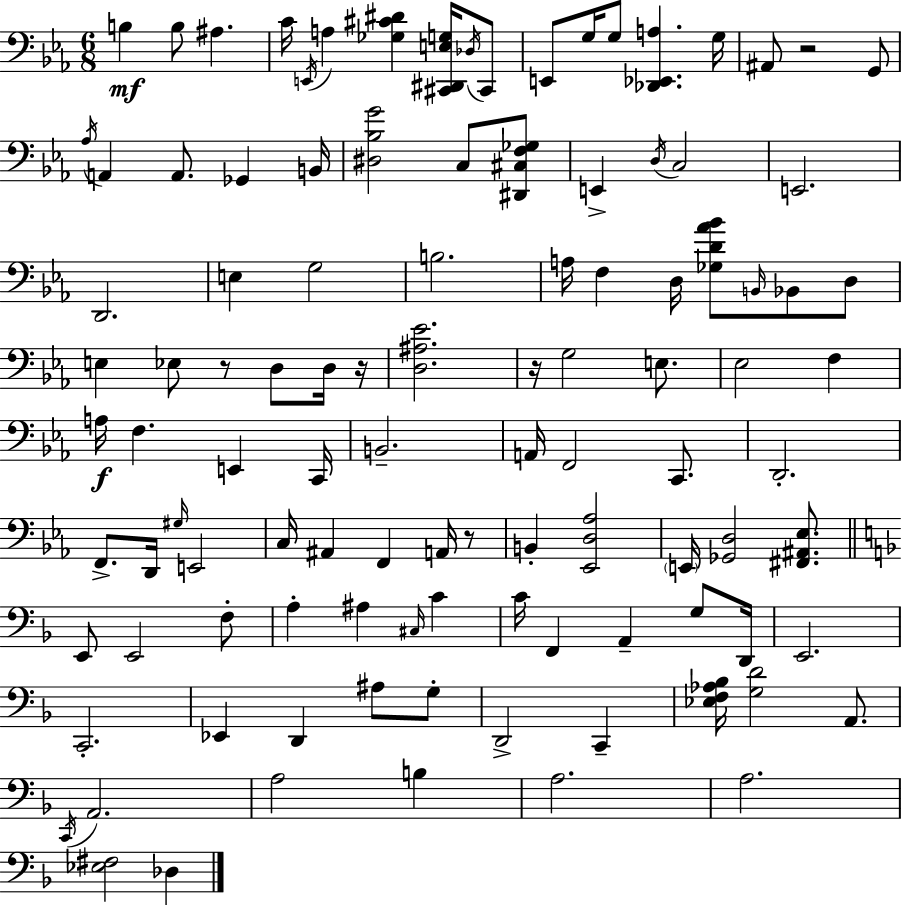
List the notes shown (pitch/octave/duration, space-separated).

B3/q B3/e A#3/q. C4/s {E2/s} A3/q [Gb3,C#4,D#4]/q [C#2,D#2,E3,G3]/s {Db3/s} C#2/e E2/e G3/s G3/e [Db2,Eb2,A3]/q. G3/s A#2/e R/h G2/e {Ab3/s} A2/q A2/e. Gb2/q B2/s [D#3,Bb3,G4]/h C3/e [D#2,C#3,F3,Gb3]/e E2/q {D3/s} C3/h E2/h. D2/h. E3/q G3/h B3/h. A3/s F3/q D3/s [Gb3,D4,Ab4,Bb4]/e {B2/s} Bb2/e D3/e E3/q Eb3/e R/e D3/e D3/s R/s [D3,A#3,Eb4]/h. R/s G3/h E3/e. Eb3/h F3/q A3/s F3/q. E2/q C2/s B2/h. A2/s F2/h C2/e. D2/h. F2/e. D2/s {G#3/s} E2/h C3/s A#2/q F2/q A2/s R/e B2/q [Eb2,D3,Ab3]/h E2/s [Gb2,D3]/h [F#2,A#2,Eb3]/e. E2/e E2/h F3/e A3/q A#3/q {C#3/s} C4/q C4/s F2/q A2/q G3/e D2/s E2/h. C2/h. Eb2/q D2/q A#3/e G3/e D2/h C2/q [Eb3,F3,Ab3,Bb3]/s [G3,D4]/h A2/e. {C2/s} A2/h. A3/h B3/q A3/h. A3/h. [Eb3,F#3]/h Db3/q